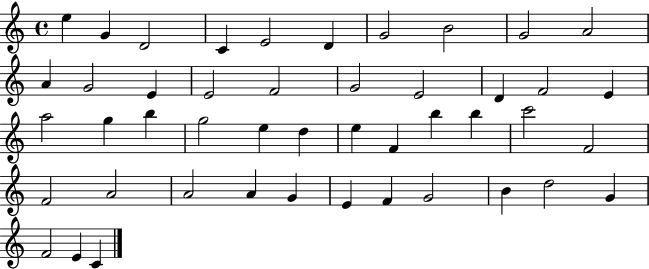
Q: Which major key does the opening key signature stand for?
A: C major